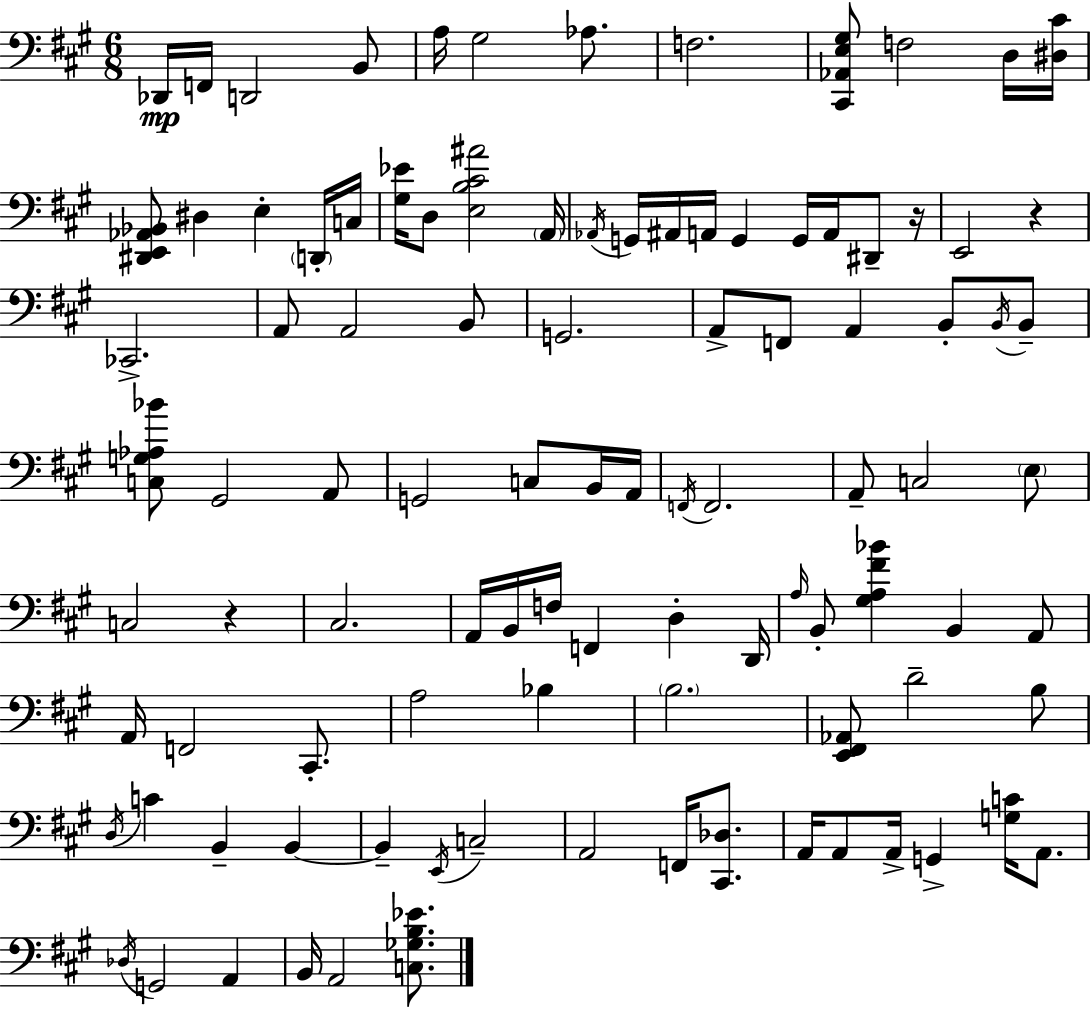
{
  \clef bass
  \numericTimeSignature
  \time 6/8
  \key a \major
  des,16\mp f,16 d,2 b,8 | a16 gis2 aes8. | f2. | <cis, aes, e gis>8 f2 d16 <dis cis'>16 | \break <dis, e, aes, bes,>8 dis4 e4-. \parenthesize d,16-. c16 | <gis ees'>16 d8 <e b cis' ais'>2 \parenthesize a,16 | \acciaccatura { aes,16 } g,16 ais,16 a,16 g,4 g,16 a,16 dis,8-- r16 | e,2 r4 | \break ces,2.-> | a,8 a,2 b,8 | g,2. | a,8-> f,8 a,4 b,8-. \acciaccatura { b,16 } b,8-- | \break <c g aes bes'>8 gis,2 a,8 | g,2 c8 b,16 a,16 | \acciaccatura { f,16 } f,2. | a,8-- c2 \parenthesize e8 | \break c2 r4 | cis2. | a,16 b,16 f16 f,4 d4-. d,16 | \grace { a16 } b,8-. <gis a fis' bes'>4 b,4 a,8 | \break a,16 f,2 cis,8.-. | a2 bes4 | \parenthesize b2. | <e, fis, aes,>8 d'2-- b8 | \break \acciaccatura { d16 } c'4 b,4-- b,4~ | b,4-- \acciaccatura { e,16 } c2-- | a,2 f,16 <cis, des>8. | a,16 a,8 a,16-> g,4-> <g c'>16 a,8. | \break \acciaccatura { des16 } g,2 a,4 | b,16 a,2 <c ges b ees'>8. | \bar "|."
}